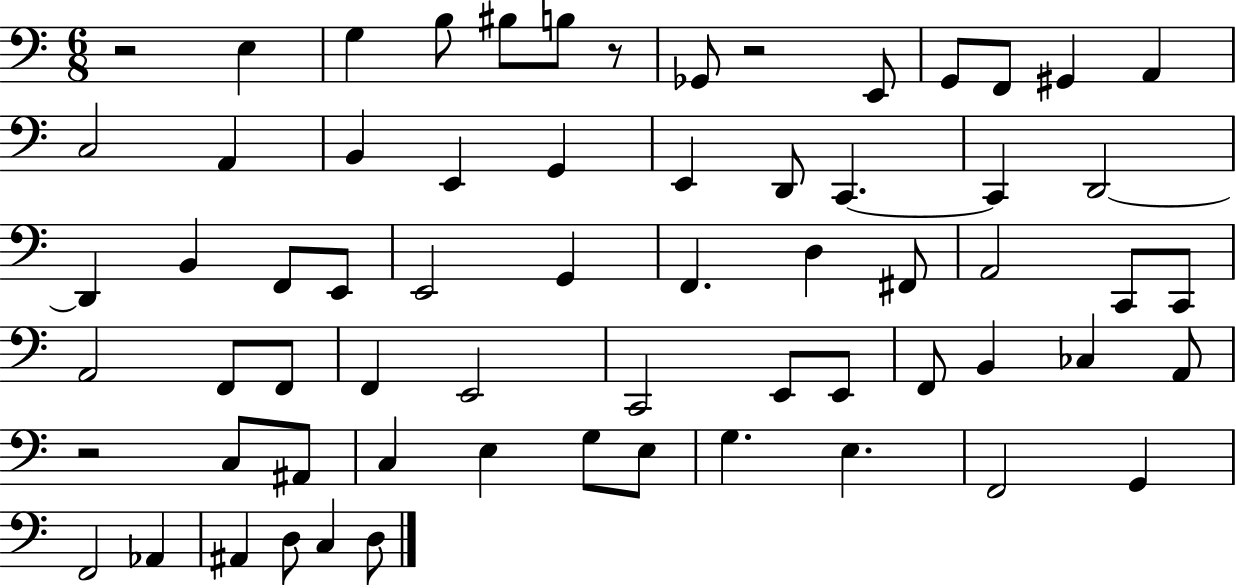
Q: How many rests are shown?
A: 4